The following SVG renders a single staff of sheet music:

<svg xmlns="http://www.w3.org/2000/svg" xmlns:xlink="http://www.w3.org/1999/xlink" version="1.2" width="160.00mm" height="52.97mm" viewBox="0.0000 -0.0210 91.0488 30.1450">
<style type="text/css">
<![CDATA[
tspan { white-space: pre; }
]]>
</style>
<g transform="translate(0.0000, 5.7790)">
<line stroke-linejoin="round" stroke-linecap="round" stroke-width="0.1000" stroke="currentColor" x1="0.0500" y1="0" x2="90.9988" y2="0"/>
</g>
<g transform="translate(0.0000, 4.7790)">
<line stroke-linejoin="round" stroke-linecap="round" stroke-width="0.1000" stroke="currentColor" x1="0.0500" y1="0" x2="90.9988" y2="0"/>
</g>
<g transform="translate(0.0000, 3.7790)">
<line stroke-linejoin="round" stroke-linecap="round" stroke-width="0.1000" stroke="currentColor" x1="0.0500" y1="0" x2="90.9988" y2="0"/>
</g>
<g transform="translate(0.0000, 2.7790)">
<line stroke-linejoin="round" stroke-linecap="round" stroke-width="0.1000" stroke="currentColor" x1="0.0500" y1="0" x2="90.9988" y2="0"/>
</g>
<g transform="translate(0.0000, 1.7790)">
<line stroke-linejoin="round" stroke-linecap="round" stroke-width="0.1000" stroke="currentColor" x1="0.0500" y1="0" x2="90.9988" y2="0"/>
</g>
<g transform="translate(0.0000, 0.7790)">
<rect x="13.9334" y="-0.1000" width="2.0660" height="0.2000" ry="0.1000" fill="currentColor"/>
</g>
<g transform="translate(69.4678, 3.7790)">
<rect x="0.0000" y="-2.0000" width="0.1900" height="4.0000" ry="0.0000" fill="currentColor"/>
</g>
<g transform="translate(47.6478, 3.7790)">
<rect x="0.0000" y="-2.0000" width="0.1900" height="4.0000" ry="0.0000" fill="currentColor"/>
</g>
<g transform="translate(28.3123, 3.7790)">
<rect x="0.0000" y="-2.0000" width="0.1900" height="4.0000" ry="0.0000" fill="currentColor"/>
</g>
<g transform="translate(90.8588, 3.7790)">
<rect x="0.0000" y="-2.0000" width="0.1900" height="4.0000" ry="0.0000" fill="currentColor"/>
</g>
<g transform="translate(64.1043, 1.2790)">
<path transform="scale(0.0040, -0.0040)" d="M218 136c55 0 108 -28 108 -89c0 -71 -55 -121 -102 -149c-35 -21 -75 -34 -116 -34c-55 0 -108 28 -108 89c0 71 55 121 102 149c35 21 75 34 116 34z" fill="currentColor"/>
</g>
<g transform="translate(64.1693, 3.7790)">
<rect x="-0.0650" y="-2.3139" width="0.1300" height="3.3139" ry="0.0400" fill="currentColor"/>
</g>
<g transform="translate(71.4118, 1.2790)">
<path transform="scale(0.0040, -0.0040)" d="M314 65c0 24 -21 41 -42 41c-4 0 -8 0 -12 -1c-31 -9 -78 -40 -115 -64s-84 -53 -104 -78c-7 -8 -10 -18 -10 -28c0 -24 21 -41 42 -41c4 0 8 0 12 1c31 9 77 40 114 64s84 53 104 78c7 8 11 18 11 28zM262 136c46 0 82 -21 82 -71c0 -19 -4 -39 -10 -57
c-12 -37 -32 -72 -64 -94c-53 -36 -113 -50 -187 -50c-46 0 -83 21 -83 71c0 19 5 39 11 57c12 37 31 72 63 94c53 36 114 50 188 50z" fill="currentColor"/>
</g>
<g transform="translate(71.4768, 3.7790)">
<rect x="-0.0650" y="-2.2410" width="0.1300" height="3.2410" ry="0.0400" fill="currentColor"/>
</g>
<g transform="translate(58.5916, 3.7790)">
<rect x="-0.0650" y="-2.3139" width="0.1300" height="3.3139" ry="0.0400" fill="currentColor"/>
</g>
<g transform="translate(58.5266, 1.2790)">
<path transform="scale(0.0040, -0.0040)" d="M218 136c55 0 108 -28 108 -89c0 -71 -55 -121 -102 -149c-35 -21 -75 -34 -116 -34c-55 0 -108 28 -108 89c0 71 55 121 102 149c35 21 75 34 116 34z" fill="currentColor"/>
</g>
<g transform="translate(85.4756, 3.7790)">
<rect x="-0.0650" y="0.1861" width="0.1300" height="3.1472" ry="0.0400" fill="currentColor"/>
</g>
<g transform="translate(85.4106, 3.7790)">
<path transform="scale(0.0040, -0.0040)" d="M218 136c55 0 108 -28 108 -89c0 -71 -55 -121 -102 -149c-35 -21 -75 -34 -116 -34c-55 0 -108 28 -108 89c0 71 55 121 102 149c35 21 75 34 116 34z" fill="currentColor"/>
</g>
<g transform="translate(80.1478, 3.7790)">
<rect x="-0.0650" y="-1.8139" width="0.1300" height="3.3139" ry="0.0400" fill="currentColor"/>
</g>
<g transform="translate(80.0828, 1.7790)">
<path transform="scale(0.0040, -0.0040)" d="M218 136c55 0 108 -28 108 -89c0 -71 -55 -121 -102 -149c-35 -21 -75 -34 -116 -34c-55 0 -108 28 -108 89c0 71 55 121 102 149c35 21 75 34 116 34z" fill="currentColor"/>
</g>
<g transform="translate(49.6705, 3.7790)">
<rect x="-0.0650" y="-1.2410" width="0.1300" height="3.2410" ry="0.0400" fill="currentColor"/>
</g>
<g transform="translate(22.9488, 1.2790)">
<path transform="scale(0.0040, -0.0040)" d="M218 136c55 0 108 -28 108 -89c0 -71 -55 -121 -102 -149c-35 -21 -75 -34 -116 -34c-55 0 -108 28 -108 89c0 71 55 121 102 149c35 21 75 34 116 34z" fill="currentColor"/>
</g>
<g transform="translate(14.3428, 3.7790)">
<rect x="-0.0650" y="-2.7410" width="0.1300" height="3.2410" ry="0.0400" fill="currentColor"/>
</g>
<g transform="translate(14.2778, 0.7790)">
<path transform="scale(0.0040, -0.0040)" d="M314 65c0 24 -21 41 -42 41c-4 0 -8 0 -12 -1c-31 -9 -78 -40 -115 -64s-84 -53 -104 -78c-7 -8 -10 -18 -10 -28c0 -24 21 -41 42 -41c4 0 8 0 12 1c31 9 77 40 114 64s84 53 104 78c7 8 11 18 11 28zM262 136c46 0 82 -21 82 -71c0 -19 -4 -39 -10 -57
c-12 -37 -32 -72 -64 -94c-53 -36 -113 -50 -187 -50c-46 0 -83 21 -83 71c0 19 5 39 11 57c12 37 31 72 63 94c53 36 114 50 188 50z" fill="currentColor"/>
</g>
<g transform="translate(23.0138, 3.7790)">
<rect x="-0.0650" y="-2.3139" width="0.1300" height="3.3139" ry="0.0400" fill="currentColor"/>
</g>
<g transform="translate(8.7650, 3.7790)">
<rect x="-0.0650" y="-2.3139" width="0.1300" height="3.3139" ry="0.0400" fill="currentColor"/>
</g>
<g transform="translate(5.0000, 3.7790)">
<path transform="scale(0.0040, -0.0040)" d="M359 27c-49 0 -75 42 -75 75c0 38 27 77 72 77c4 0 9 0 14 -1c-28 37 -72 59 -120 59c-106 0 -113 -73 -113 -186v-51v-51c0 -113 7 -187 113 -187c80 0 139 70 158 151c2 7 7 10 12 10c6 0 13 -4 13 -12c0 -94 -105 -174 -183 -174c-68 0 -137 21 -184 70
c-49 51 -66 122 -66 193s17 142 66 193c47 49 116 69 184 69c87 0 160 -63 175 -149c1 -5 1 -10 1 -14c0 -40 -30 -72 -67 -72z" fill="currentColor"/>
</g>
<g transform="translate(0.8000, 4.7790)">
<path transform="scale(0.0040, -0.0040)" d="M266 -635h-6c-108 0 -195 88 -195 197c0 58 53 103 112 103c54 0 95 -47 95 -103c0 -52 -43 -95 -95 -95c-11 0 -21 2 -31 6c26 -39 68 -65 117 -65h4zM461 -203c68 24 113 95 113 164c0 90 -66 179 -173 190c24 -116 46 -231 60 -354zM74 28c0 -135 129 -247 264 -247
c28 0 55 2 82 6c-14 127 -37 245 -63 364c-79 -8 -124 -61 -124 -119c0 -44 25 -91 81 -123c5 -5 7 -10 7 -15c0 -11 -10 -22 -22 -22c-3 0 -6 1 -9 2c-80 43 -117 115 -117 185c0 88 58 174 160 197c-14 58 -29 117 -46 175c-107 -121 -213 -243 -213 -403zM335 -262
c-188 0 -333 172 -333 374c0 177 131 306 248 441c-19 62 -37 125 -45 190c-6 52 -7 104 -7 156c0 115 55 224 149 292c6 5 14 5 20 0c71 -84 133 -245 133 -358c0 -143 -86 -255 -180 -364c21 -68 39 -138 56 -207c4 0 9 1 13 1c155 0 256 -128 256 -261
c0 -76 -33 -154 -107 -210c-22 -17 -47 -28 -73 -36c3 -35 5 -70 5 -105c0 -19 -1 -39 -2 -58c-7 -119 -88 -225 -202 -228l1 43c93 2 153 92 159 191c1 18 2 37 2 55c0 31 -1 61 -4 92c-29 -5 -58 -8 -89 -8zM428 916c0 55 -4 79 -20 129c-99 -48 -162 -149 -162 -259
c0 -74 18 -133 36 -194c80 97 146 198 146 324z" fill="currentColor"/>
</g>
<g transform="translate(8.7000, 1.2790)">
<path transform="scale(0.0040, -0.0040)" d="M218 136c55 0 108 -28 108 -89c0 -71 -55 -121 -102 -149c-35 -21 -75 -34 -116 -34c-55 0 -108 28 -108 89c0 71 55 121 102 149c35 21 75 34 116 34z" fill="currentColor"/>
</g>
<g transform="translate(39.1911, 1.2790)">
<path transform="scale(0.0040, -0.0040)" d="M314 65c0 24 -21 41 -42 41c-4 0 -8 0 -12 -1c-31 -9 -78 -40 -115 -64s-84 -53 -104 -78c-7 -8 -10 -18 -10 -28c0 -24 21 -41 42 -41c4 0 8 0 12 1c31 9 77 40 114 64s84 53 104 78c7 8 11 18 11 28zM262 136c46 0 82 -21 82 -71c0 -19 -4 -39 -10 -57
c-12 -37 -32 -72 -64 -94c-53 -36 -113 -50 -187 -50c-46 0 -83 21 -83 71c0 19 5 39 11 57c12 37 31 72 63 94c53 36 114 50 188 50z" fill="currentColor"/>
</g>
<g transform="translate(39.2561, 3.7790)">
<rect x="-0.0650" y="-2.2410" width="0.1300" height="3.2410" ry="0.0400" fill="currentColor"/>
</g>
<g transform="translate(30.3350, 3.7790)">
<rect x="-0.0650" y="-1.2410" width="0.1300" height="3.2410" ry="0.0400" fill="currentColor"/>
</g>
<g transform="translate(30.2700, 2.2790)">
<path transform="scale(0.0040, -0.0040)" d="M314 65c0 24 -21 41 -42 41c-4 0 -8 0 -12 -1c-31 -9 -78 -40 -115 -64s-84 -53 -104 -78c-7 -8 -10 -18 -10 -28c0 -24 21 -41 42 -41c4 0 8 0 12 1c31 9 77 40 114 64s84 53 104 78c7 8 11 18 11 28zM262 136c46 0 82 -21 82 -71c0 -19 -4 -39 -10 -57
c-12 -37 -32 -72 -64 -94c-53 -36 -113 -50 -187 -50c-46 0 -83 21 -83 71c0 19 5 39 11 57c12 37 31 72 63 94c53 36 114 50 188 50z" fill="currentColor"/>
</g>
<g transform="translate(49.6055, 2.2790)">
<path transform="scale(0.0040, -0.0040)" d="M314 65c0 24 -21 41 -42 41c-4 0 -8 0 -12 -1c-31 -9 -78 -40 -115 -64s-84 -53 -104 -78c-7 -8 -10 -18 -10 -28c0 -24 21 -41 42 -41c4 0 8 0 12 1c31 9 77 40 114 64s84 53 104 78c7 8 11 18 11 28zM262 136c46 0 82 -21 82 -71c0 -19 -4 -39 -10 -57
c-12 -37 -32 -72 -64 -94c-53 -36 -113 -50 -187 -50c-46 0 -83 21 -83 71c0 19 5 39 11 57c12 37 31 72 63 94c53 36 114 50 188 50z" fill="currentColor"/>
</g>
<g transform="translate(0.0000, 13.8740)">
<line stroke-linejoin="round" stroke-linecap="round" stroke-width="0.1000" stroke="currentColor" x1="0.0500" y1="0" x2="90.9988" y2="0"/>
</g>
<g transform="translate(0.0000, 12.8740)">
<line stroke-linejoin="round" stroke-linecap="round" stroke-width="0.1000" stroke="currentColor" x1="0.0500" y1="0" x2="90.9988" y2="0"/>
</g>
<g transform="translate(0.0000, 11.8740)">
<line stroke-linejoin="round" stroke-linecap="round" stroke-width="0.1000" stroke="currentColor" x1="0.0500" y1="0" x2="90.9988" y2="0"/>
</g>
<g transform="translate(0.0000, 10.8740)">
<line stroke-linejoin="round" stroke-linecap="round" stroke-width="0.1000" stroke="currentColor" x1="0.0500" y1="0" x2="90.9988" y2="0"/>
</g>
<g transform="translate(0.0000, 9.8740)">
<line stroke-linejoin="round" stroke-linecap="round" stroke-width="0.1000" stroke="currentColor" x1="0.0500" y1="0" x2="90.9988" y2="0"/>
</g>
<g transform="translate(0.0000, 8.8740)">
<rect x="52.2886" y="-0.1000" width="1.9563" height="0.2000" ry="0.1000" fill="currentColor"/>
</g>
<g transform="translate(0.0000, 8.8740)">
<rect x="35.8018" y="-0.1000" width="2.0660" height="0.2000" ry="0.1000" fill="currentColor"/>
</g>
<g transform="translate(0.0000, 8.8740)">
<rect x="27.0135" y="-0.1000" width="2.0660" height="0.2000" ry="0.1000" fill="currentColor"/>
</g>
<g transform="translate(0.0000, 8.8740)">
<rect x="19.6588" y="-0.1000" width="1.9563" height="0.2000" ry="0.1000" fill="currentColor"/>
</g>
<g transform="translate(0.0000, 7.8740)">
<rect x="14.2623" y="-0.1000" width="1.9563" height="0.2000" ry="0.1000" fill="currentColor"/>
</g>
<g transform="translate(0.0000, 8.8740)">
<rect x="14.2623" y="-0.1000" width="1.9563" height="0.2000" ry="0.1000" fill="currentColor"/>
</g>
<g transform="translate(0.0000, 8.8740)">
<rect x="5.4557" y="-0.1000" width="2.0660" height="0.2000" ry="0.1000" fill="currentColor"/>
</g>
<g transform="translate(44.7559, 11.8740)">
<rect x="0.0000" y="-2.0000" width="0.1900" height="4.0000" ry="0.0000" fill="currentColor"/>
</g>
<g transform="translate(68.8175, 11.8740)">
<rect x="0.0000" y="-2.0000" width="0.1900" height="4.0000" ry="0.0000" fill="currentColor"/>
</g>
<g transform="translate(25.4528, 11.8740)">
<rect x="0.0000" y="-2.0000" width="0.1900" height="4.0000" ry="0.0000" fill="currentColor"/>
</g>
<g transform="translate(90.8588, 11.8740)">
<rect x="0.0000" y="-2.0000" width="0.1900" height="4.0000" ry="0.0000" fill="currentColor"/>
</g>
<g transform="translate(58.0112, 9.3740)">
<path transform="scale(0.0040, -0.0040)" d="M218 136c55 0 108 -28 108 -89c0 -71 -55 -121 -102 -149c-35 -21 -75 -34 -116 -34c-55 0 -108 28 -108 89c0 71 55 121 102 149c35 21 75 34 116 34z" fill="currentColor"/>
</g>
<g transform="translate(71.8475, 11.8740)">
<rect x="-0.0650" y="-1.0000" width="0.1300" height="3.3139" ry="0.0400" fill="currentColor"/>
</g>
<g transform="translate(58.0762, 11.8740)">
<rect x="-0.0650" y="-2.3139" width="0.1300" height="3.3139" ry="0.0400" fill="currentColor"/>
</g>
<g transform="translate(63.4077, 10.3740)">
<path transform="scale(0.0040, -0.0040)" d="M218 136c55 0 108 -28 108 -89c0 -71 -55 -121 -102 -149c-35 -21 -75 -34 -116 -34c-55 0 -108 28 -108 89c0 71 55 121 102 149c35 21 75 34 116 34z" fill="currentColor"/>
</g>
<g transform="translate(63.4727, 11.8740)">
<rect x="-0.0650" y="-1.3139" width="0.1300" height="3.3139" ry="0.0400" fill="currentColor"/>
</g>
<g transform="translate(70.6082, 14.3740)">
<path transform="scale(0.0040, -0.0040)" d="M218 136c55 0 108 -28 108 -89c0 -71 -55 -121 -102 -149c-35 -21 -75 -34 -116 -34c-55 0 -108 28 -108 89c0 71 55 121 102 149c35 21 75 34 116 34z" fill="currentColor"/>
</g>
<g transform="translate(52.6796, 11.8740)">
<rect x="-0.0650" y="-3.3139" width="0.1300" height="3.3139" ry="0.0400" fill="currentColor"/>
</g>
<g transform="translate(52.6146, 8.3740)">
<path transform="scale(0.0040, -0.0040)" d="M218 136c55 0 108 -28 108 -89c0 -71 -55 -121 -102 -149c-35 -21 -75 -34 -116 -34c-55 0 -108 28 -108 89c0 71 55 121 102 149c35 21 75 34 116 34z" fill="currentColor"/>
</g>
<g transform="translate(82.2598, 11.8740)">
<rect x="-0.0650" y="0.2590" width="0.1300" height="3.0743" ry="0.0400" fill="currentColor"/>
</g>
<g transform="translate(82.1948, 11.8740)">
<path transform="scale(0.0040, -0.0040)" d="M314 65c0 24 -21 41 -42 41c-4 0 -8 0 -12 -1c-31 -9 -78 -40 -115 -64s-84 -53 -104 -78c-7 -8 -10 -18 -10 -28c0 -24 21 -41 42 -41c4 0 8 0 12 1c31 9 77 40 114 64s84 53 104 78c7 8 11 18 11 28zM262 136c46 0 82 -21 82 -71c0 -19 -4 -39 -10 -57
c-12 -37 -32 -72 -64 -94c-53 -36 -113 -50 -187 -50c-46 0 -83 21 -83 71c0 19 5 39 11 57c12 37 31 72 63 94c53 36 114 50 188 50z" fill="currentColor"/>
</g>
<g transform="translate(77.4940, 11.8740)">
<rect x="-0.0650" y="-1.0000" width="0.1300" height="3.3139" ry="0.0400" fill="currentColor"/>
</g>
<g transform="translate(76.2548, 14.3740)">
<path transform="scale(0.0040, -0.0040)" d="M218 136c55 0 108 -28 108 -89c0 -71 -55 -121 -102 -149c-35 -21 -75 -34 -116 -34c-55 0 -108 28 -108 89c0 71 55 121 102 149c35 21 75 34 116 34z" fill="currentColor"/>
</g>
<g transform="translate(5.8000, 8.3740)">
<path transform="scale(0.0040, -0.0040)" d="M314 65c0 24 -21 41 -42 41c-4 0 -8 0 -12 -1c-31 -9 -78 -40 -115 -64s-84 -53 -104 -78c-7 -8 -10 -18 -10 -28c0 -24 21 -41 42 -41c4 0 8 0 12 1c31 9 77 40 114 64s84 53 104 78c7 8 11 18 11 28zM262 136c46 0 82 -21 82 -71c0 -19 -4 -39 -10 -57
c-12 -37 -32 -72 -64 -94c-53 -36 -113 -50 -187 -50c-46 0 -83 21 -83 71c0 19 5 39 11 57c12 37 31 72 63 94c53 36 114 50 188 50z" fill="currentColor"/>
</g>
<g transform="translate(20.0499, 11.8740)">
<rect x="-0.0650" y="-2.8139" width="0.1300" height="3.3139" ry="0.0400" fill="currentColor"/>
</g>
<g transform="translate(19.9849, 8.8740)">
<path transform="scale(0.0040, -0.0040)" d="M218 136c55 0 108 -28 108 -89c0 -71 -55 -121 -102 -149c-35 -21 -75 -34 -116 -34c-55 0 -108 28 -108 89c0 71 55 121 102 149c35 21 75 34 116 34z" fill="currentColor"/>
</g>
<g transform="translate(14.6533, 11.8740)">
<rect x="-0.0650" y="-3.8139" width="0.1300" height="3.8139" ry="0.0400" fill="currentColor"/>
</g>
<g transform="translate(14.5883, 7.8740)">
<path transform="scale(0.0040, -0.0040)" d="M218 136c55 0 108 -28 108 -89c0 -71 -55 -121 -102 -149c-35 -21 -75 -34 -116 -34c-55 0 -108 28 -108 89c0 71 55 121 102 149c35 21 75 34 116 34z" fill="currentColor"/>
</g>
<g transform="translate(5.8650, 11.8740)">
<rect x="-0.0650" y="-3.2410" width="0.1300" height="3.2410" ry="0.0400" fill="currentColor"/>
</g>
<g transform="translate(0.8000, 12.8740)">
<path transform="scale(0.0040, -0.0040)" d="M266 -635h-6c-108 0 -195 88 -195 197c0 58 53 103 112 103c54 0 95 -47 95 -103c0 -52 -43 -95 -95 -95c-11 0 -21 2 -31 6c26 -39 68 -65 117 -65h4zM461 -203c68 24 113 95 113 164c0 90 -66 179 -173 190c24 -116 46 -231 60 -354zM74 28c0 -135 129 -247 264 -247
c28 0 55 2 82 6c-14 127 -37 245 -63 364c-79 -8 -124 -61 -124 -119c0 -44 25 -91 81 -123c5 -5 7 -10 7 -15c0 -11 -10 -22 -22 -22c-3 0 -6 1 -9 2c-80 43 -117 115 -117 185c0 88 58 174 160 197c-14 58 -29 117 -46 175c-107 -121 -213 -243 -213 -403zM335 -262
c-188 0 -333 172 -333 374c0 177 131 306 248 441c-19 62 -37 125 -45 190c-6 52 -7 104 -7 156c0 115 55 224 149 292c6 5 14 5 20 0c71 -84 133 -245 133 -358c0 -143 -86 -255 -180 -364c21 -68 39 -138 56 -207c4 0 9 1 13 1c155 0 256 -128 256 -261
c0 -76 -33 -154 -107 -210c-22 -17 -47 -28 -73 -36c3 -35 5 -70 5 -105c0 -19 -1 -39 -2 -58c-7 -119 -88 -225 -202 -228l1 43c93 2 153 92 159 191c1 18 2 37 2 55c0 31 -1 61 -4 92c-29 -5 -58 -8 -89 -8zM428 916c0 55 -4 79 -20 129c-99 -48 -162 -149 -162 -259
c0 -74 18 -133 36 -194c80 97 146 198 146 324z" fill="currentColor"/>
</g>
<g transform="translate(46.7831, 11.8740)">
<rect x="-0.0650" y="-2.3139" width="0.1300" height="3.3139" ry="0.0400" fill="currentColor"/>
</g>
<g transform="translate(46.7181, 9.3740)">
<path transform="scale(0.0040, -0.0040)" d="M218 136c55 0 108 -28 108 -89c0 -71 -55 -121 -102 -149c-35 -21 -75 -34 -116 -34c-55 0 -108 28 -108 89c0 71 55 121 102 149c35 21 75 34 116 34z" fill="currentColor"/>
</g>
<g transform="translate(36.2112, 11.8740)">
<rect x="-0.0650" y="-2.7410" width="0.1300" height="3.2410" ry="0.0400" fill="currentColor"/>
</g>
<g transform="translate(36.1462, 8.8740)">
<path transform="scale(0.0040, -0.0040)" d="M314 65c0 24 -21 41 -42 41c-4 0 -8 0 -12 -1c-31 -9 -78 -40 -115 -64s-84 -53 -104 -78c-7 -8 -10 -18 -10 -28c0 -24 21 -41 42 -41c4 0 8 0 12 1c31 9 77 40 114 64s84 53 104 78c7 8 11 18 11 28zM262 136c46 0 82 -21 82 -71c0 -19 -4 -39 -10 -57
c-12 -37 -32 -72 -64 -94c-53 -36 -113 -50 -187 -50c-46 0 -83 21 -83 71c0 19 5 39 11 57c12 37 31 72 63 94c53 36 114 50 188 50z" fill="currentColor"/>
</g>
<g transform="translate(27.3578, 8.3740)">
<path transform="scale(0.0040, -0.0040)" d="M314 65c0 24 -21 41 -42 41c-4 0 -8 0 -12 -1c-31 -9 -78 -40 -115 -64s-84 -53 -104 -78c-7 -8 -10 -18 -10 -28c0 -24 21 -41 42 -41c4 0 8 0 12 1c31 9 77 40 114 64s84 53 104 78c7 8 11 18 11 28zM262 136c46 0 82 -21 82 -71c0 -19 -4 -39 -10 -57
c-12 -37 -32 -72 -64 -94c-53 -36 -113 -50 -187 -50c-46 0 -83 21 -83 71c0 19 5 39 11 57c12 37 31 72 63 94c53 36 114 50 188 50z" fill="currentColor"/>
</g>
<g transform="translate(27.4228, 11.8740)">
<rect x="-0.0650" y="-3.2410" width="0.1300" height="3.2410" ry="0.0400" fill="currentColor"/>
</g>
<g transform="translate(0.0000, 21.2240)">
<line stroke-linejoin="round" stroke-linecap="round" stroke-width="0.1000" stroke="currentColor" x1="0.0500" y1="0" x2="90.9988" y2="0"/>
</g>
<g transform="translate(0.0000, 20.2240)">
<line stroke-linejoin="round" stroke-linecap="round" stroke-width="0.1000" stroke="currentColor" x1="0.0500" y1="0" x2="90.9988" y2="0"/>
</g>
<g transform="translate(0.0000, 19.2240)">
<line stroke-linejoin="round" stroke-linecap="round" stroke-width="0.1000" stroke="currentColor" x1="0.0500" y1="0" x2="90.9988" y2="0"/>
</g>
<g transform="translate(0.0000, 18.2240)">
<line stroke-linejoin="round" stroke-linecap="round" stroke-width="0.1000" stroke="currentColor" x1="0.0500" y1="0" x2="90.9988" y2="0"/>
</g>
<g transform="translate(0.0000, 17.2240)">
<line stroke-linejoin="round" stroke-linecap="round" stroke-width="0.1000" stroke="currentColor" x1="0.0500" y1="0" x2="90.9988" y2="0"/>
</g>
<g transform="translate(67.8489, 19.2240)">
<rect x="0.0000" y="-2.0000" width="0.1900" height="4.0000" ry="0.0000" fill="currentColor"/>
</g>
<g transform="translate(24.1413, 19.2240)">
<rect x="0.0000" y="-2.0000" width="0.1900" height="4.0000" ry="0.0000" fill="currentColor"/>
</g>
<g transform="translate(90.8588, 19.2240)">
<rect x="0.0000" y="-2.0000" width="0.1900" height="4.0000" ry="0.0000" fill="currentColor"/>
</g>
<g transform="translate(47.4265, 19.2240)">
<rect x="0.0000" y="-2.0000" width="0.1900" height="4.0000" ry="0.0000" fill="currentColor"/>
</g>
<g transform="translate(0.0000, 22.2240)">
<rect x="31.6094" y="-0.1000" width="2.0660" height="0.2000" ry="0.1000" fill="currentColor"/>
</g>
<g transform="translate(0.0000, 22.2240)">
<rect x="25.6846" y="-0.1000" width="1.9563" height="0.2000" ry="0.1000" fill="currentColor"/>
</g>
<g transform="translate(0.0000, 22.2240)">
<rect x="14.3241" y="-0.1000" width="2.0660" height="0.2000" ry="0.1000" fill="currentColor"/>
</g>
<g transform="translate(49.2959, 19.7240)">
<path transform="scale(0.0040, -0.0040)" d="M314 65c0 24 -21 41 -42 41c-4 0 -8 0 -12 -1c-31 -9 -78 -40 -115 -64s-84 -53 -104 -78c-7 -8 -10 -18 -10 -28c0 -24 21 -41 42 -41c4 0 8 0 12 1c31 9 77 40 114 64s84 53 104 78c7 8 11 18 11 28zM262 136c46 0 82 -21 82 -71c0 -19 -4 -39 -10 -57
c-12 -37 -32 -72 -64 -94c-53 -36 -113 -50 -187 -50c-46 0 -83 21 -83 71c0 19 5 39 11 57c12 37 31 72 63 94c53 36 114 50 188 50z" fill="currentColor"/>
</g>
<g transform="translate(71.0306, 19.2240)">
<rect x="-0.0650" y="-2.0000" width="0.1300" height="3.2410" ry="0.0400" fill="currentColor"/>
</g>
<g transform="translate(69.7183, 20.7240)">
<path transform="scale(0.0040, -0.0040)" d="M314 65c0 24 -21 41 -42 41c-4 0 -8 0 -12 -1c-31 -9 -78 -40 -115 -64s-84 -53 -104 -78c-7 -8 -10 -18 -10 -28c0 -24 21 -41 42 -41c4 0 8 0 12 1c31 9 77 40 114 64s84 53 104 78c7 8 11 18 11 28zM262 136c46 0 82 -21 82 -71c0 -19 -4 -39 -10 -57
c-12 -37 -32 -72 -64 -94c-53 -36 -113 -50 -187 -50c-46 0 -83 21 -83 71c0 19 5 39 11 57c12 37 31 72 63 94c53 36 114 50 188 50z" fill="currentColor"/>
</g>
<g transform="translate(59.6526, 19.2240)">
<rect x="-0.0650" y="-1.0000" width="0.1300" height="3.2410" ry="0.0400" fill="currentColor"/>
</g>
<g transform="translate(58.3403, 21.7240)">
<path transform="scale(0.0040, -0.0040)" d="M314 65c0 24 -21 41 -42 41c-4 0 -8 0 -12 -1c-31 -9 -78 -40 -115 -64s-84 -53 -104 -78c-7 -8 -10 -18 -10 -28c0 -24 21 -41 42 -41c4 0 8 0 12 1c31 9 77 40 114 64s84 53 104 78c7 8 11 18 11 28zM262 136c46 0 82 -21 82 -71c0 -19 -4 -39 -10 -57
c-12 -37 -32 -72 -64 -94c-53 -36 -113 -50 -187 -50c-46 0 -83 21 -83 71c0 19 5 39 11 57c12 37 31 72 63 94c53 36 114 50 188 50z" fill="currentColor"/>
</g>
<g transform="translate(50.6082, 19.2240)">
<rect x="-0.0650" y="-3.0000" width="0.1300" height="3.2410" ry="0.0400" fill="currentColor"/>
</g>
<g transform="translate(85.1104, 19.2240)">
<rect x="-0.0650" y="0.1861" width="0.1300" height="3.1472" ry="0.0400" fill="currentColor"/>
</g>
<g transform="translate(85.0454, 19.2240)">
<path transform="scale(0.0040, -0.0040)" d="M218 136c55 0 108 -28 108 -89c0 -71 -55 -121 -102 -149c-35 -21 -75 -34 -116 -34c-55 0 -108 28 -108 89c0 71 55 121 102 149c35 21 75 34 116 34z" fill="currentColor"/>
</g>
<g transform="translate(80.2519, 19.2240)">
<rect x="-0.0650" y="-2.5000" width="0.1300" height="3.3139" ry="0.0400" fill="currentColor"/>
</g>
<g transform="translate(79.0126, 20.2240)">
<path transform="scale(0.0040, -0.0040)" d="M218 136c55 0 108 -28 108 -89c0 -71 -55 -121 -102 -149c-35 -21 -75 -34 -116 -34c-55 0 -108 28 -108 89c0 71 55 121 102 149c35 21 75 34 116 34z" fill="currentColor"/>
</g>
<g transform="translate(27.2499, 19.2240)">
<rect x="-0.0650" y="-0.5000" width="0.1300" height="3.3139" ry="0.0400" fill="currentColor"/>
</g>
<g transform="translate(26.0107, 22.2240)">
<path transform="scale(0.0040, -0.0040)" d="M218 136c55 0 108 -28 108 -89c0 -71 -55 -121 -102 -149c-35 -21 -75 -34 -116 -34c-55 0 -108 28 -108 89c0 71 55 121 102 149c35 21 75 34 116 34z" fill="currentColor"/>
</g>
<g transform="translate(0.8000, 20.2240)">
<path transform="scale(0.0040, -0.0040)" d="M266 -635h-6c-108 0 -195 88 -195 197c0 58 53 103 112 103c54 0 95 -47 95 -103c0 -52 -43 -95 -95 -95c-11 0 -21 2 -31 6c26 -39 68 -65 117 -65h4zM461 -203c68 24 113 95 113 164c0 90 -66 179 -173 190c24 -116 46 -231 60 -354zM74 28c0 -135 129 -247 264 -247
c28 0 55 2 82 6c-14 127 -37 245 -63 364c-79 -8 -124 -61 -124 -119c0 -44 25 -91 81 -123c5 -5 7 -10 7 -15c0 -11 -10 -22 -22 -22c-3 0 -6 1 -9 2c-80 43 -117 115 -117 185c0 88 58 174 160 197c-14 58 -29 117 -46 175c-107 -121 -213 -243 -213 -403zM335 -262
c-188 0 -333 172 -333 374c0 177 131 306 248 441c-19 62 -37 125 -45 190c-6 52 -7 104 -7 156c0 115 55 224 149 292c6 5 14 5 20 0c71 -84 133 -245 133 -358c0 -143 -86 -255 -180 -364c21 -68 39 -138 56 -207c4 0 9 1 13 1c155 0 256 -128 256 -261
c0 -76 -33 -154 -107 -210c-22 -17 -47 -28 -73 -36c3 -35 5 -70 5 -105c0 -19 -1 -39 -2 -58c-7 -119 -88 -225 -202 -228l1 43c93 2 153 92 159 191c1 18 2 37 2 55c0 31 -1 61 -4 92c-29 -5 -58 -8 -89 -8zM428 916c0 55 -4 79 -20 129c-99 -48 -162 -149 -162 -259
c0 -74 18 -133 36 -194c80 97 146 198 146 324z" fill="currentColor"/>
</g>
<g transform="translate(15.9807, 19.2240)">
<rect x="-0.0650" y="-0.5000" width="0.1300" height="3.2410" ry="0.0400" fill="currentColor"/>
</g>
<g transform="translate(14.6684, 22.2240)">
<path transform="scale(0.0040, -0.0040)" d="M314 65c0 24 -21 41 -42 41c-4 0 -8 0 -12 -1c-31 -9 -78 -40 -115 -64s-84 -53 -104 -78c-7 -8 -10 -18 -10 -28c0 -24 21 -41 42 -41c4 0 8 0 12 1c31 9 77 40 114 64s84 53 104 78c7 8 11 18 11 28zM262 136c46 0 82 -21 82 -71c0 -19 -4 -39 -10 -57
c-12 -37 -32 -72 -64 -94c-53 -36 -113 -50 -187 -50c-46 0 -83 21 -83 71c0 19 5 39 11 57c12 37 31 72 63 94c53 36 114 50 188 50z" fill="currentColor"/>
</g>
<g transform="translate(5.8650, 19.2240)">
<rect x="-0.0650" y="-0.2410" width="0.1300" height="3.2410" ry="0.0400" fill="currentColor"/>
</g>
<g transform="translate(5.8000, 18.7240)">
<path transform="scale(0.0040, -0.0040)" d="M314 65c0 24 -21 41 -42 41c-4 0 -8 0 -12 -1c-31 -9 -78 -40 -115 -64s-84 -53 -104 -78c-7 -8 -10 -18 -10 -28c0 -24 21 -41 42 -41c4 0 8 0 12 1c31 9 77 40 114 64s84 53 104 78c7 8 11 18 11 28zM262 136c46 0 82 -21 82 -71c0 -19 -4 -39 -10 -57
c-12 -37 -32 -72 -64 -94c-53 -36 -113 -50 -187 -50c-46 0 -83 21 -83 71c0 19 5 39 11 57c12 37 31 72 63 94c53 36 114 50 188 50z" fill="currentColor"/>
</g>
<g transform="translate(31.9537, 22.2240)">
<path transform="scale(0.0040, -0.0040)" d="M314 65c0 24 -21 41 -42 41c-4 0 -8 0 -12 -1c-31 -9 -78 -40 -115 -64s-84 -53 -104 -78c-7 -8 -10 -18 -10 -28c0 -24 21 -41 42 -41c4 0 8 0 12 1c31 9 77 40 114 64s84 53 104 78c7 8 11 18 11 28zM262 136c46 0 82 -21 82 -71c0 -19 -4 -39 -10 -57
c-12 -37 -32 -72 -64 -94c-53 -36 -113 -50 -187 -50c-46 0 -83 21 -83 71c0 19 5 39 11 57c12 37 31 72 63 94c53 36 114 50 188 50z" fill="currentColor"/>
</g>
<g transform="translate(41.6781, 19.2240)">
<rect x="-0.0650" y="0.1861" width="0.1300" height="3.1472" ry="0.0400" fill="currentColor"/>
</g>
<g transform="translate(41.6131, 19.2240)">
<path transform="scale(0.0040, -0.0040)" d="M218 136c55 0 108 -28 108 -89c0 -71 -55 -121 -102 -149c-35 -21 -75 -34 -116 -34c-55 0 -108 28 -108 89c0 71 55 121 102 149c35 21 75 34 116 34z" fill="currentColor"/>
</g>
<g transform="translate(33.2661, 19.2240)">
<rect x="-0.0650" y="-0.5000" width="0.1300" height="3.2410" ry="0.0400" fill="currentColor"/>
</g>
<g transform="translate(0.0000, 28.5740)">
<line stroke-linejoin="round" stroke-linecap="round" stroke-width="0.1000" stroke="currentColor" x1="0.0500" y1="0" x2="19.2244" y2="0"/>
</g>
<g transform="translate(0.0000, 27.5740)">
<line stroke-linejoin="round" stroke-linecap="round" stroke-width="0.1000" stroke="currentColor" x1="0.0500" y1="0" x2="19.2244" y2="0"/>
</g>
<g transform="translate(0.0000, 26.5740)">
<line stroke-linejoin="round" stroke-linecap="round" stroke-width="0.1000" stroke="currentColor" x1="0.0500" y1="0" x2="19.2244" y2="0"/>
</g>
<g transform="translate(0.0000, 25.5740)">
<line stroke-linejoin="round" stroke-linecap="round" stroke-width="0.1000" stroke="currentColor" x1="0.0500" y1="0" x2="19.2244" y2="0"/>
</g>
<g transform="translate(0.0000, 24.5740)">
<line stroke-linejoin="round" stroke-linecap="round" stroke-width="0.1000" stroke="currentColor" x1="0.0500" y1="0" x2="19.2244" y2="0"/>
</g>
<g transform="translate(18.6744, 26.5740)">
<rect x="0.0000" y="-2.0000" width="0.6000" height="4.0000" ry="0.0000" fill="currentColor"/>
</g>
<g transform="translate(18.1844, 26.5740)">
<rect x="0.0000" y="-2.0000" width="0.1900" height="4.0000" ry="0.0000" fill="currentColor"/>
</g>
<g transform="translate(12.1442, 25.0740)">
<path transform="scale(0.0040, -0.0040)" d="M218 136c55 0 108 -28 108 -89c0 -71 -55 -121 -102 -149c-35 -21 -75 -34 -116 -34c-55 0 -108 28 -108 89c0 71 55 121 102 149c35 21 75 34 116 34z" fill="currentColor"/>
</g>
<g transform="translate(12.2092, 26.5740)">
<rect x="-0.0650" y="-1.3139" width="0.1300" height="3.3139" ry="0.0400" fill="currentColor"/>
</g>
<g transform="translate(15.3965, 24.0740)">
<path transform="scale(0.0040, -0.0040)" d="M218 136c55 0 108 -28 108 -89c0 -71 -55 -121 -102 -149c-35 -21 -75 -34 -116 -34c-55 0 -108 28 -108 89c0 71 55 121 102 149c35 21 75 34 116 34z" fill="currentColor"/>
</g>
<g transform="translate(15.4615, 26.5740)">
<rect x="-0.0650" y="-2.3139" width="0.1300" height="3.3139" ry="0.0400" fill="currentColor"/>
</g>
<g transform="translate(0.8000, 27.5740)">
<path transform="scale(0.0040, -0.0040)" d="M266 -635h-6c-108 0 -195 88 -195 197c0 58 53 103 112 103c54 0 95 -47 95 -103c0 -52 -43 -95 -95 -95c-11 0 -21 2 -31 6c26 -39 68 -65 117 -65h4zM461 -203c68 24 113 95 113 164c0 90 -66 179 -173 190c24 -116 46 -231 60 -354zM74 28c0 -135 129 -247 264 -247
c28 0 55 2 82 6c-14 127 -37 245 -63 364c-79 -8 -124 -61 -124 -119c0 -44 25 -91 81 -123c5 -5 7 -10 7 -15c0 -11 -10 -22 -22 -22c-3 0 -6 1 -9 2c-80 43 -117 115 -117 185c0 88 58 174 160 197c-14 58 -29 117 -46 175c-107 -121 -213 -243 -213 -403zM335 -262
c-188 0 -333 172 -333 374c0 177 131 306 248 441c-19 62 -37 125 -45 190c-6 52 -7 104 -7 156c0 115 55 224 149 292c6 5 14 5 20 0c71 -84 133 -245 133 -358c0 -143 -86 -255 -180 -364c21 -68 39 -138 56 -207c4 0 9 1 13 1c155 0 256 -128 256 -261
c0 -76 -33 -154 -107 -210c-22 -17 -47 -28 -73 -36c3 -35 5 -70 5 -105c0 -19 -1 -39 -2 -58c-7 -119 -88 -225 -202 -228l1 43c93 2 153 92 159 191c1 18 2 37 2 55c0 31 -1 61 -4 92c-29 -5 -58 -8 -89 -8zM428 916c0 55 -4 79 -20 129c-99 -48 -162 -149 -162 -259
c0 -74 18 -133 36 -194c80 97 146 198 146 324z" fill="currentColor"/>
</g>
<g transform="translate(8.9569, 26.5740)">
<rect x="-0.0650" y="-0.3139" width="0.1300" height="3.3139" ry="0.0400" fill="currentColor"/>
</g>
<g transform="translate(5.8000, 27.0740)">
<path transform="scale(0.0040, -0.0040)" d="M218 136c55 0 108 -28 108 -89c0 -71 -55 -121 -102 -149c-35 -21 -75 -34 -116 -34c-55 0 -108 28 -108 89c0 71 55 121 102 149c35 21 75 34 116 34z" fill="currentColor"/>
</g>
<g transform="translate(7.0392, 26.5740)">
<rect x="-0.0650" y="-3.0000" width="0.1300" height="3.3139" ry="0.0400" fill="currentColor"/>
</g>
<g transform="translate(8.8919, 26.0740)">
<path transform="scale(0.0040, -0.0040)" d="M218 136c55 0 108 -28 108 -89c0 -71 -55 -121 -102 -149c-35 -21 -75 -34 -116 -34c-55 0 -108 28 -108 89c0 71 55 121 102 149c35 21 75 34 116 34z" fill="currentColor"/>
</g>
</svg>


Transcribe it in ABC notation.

X:1
T:
M:C
L:1/8
K:C
g2 a4 g2 | e4 g4 | e4 g2 g2 | g4 f2 B2 |
b4 c'2 a2 | b4 a4 | g2 b2 g2 e2 | D2 D2 B4 |
c4 C4 | C2 C4 B2 | A4 D4 | F4 G2 B2 |
A2 c2 e2 g2 |]